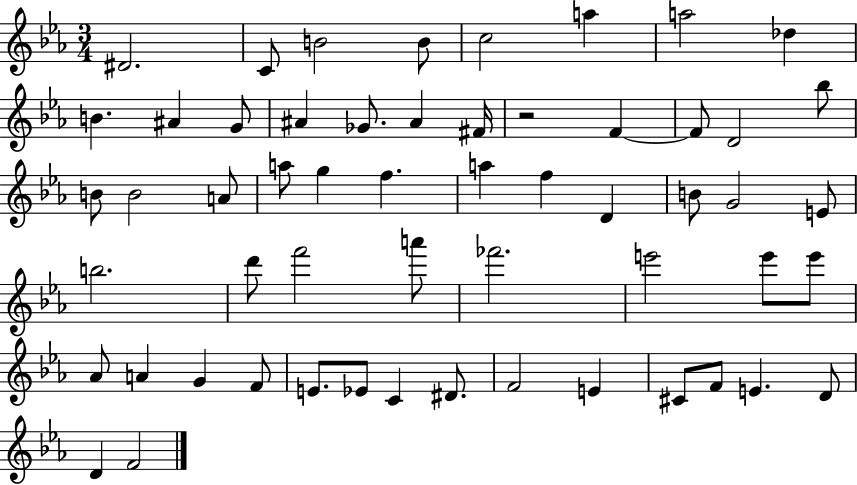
D#4/h. C4/e B4/h B4/e C5/h A5/q A5/h Db5/q B4/q. A#4/q G4/e A#4/q Gb4/e. A#4/q F#4/s R/h F4/q F4/e D4/h Bb5/e B4/e B4/h A4/e A5/e G5/q F5/q. A5/q F5/q D4/q B4/e G4/h E4/e B5/h. D6/e F6/h A6/e Fb6/h. E6/h E6/e E6/e Ab4/e A4/q G4/q F4/e E4/e. Eb4/e C4/q D#4/e. F4/h E4/q C#4/e F4/e E4/q. D4/e D4/q F4/h